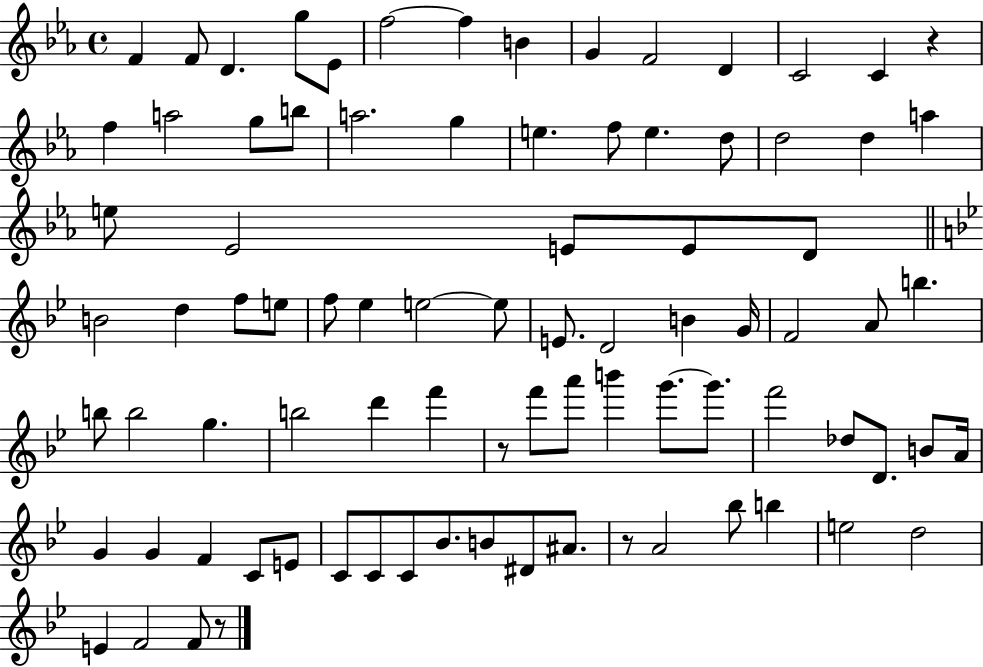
X:1
T:
M:C
L:1/8
K:Eb
F2 F D3 g E | f4- f2 =B2 | G2 F4 D2 | C4 C2 z2 |
f2 =a4 g =b | =a6 g2 | =e3 f =e3 d | d4 d2 =a2 |
=e _E4 =E =E D ||
K:Bb
=B4 d2 f =e | f e2 =e4- =e | =E3/2 D4 =B2 G/2 | F4 A =b3 |
=b =b4 g3 | =b4 d'2 f'2 | z f' a' =b'2 g'3/2- g'3/2 | f'4 _d =D3/2 =B A/2 |
G2 G2 F2 C =E | C C C B3/2 =B ^D ^A3/2 | z A4 b =b2 | =e4 d4 |
=E2 F4 F z |]